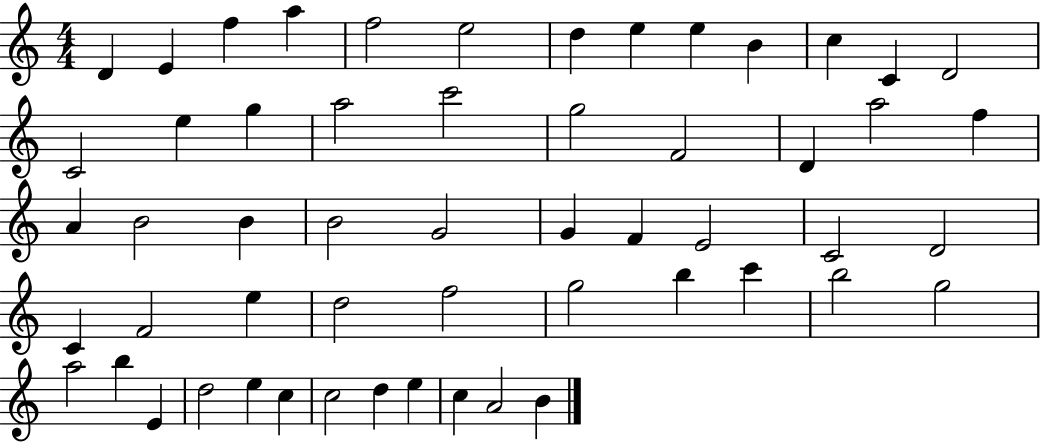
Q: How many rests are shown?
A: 0